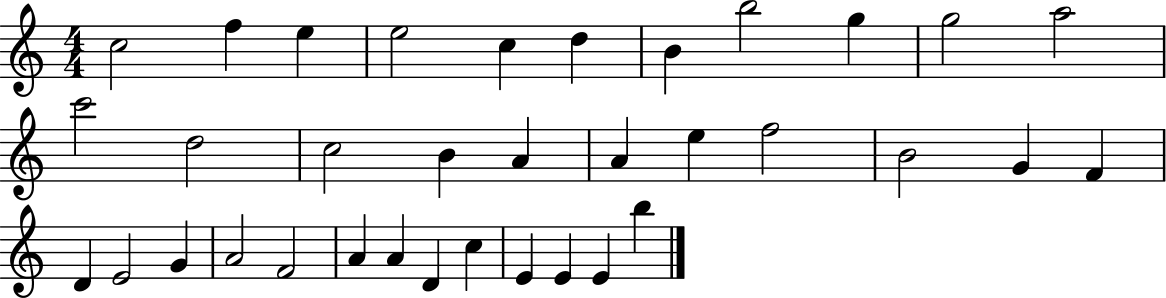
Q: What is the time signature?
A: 4/4